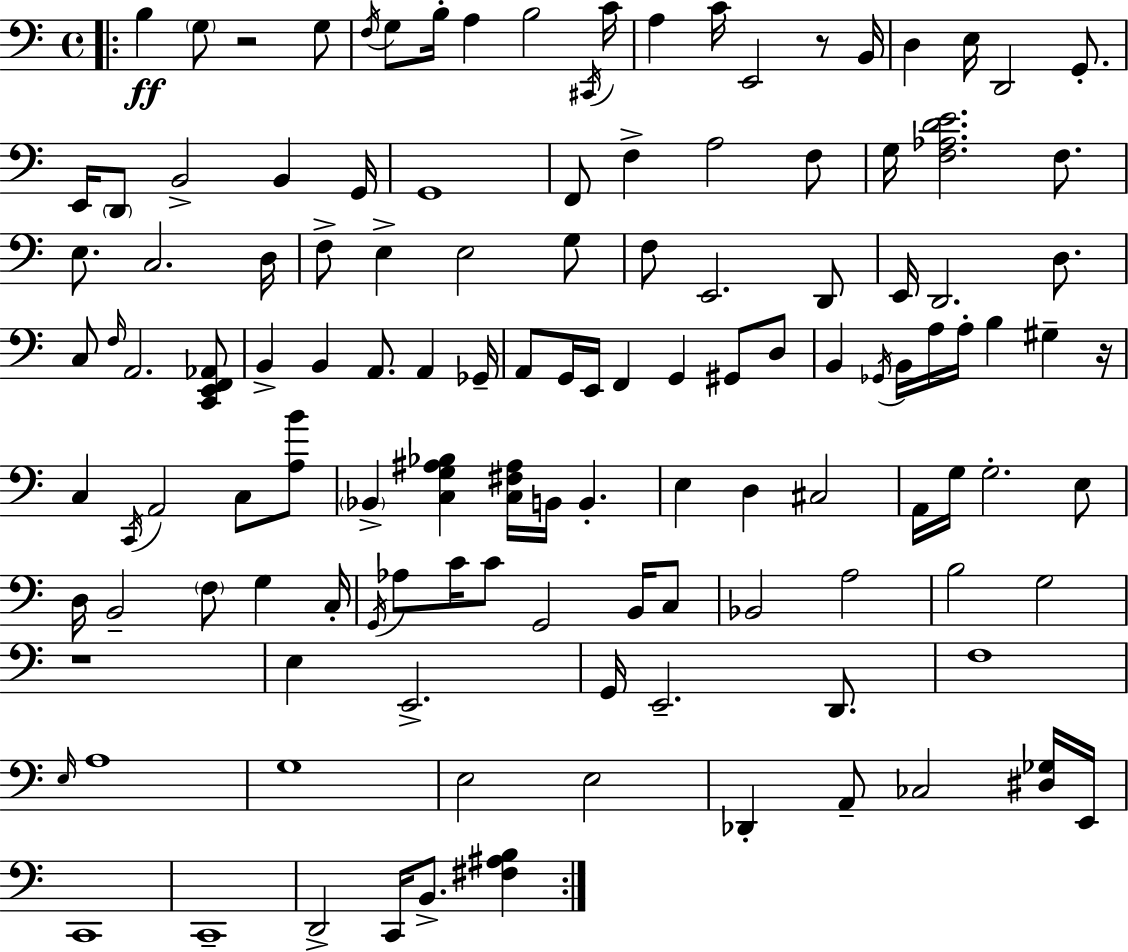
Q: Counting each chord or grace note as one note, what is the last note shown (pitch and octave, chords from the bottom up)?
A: [F#3,A#3,B3]